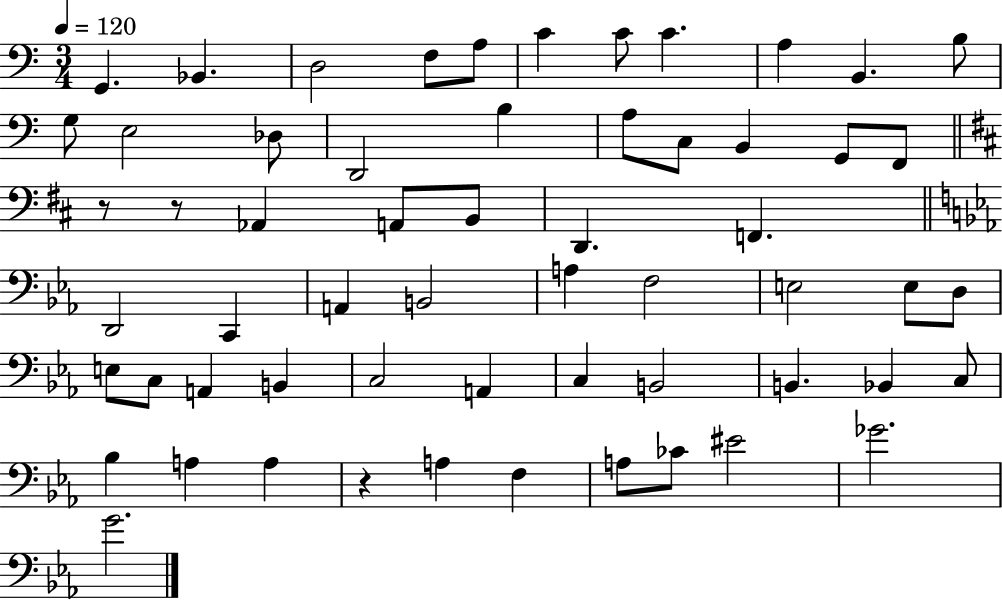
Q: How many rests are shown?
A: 3